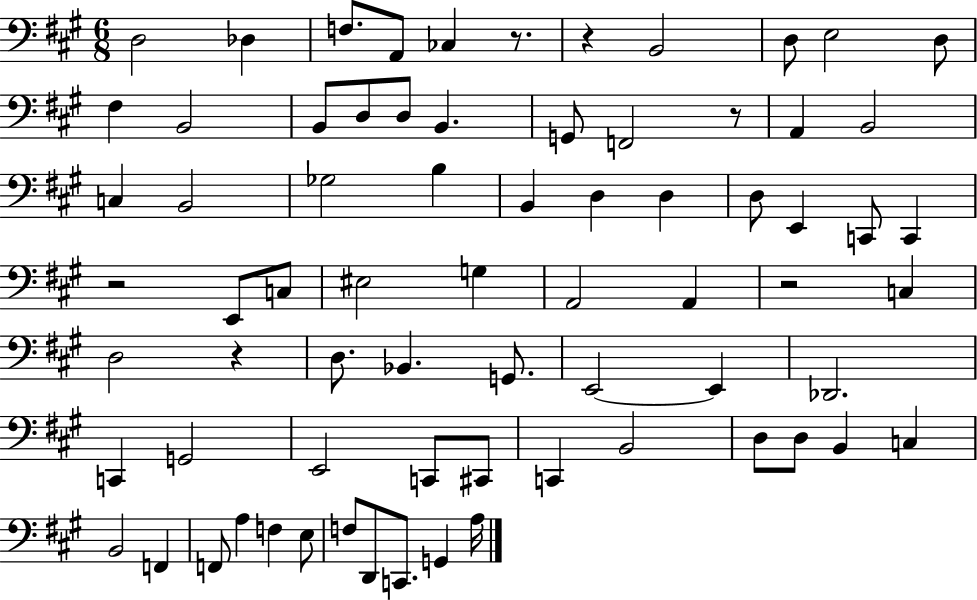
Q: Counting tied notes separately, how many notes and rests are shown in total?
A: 72